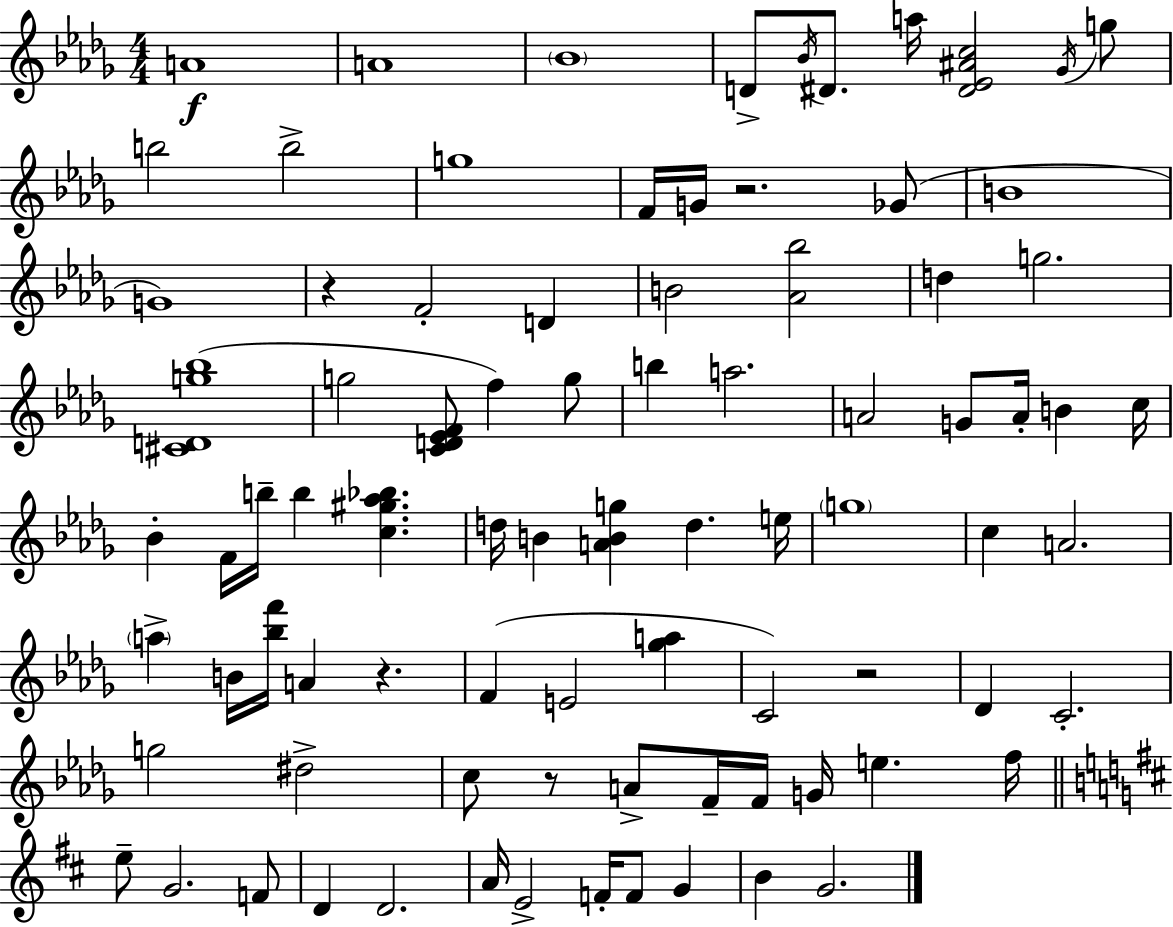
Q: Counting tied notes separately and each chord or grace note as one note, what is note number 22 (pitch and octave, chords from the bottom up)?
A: [Ab4,Bb5]